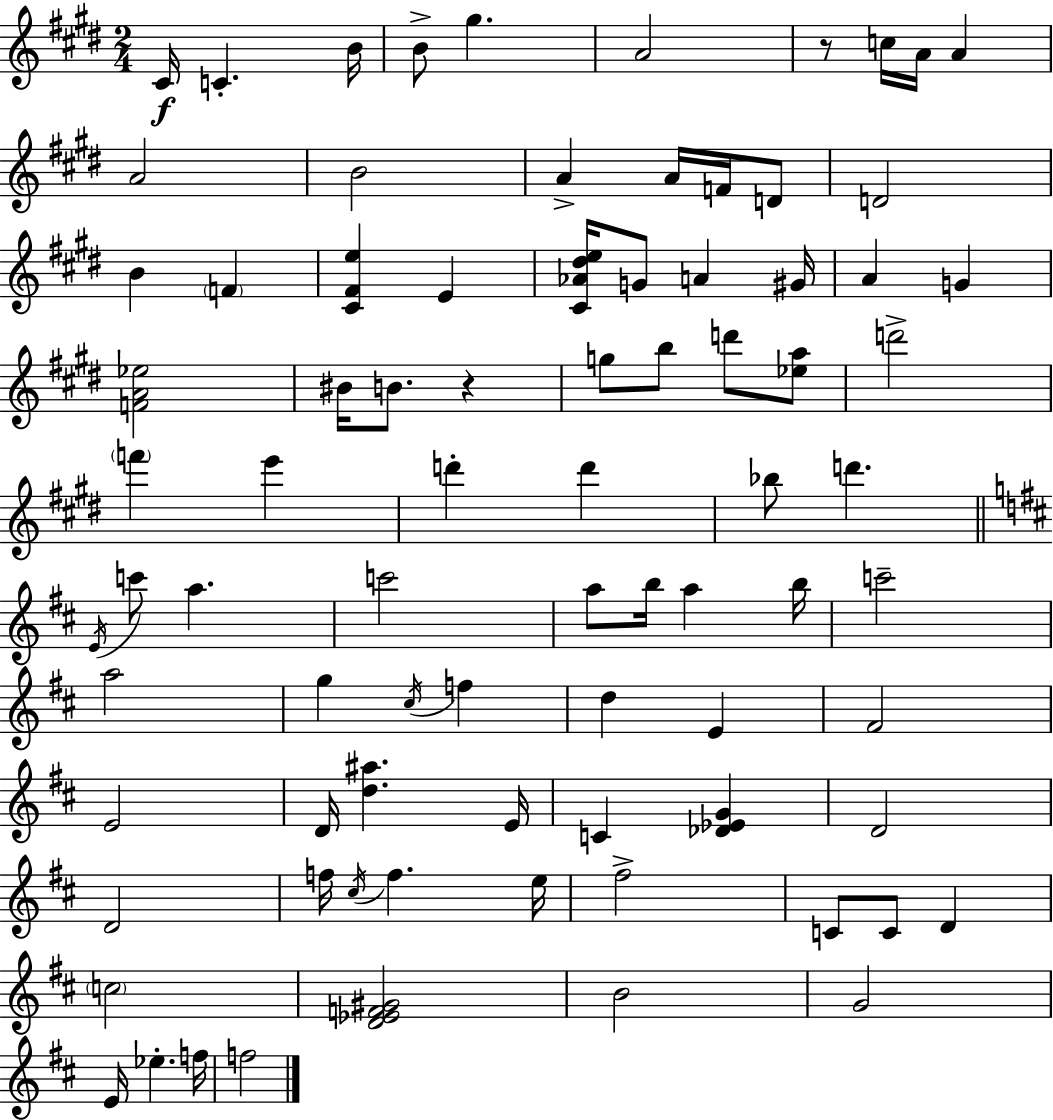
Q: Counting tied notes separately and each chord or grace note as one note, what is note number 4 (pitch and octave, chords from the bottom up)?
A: B4